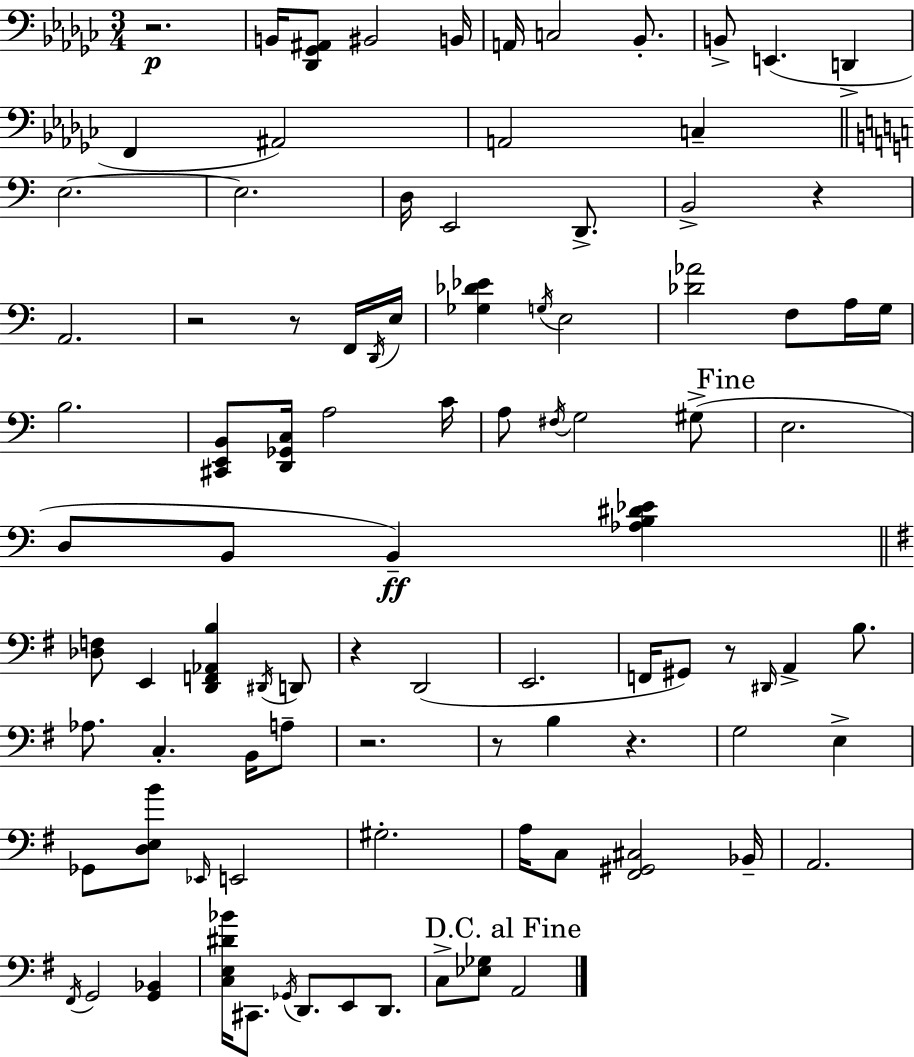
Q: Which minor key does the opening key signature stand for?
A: Eb minor